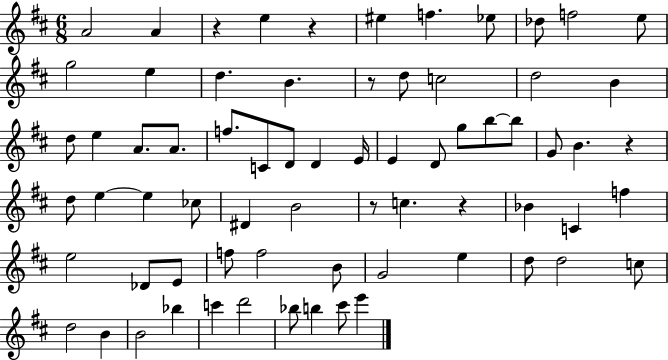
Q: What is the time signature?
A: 6/8